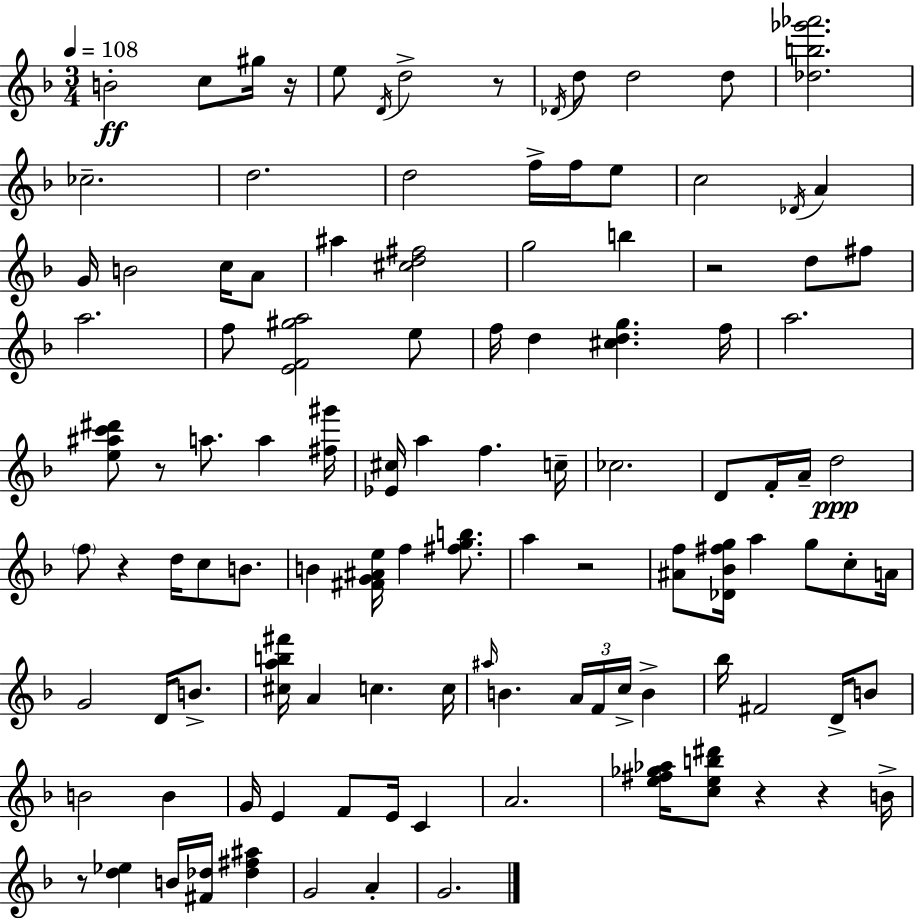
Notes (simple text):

B4/h C5/e G#5/s R/s E5/e {D4/s} D5/h R/e {Db4/s} D5/e D5/h D5/e [Db5,B5,Gb6,Ab6]/h. Cb5/h. D5/h. D5/h F5/s F5/s E5/e C5/h {Db4/s} A4/q G4/s B4/h C5/s A4/e A#5/q [C#5,D5,F#5]/h G5/h B5/q R/h D5/e F#5/e A5/h. F5/e [E4,F4,G#5,A5]/h E5/e F5/s D5/q [C#5,D5,G5]/q. F5/s A5/h. [E5,A#5,C6,D#6]/e R/e A5/e. A5/q [F#5,G#6]/s [Eb4,C#5]/s A5/q F5/q. C5/s Cb5/h. D4/e F4/s A4/s D5/h F5/e R/q D5/s C5/e B4/e. B4/q [F#4,G4,A#4,E5]/s F5/q [F#5,G5,B5]/e. A5/q R/h [A#4,F5]/e [Db4,Bb4,F#5,G5]/s A5/q G5/e C5/e A4/s G4/h D4/s B4/e. [C#5,A5,B5,F#6]/s A4/q C5/q. C5/s {A#5/s} B4/q. 3(A4/s F4/s C5/s) B4/q Bb5/s F#4/h D4/s B4/e B4/h B4/q G4/s E4/q F4/e E4/s C4/q A4/h. [E5,F#5,Gb5,Ab5]/s [C5,E5,B5,D#6]/e R/q R/q B4/s R/e [D5,Eb5]/q B4/s [F#4,Db5]/s [Db5,F#5,A#5]/q G4/h A4/q G4/h.